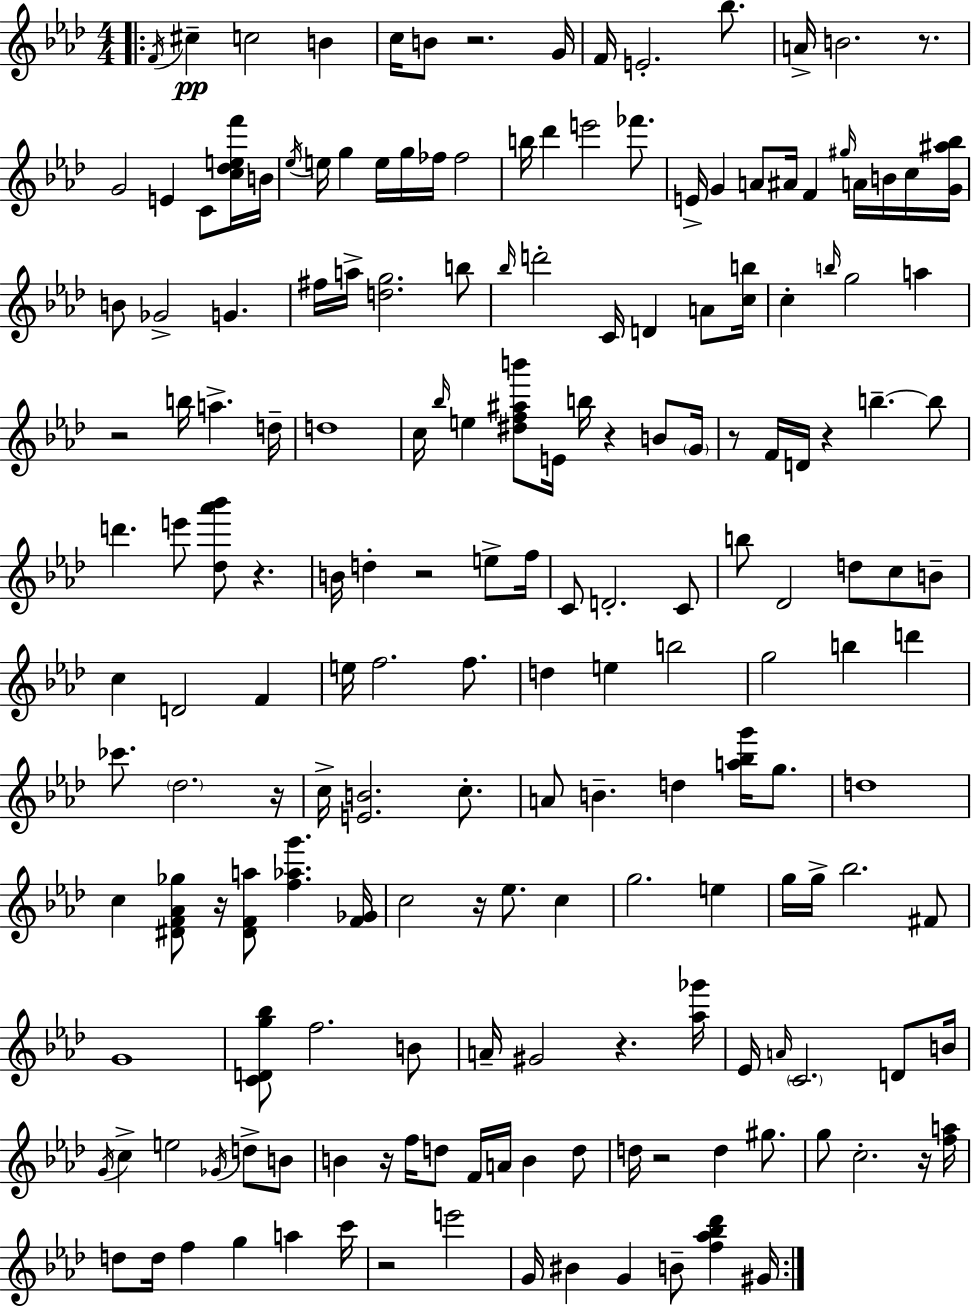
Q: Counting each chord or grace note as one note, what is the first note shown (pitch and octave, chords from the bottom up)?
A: F4